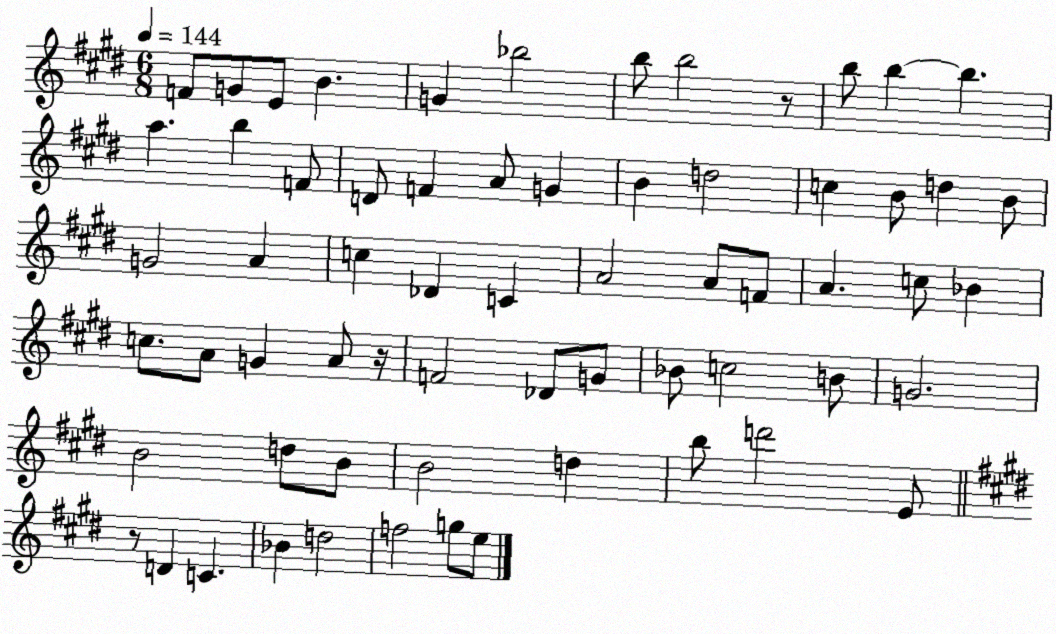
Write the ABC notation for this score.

X:1
T:
M:6/8
L:1/8
Q:1/4=144
K:E
=F =G E B3 | =G2 _b4 | b b4 z | b b2- b3 |
a3 b2 =F | =D =F2 A =G2 | B2 =d4 | =c2 B =d2 B |
=G4 A2 | =c2 _D2 =C2 | A4 A =F | A3 =c _B2 |
=c3/2 A =G2 A z/2 | =F4 _D =G | _B =c4 =B | =G6 |
B4 =d B | B4 =d2 | b =d'4 E ||
K:E
z =D2 =C3 | _B2 =d4 | =f4 =g e |]